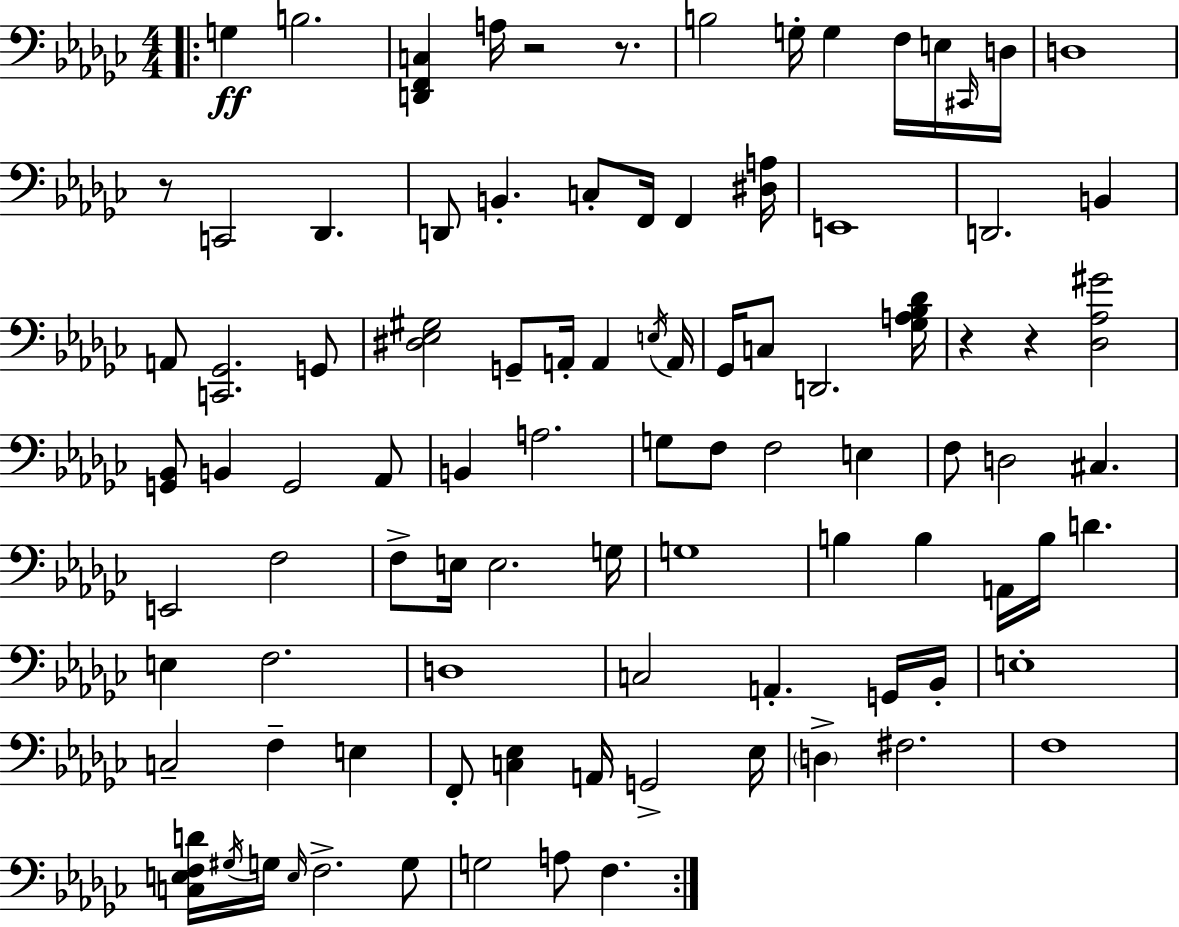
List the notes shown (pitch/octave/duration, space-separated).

G3/q B3/h. [D2,F2,C3]/q A3/s R/h R/e. B3/h G3/s G3/q F3/s E3/s {C#2/s} D3/s D3/w R/e C2/h Db2/q. D2/e B2/q. C3/e F2/s F2/q [D#3,A3]/s E2/w D2/h. B2/q A2/e [C2,Gb2]/h. G2/e [D#3,Eb3,G#3]/h G2/e A2/s A2/q {E3/s} A2/s Gb2/s C3/e D2/h. [Gb3,A3,Bb3,Db4]/s R/q R/q [Db3,Ab3,G#4]/h [G2,Bb2]/e B2/q G2/h Ab2/e B2/q A3/h. G3/e F3/e F3/h E3/q F3/e D3/h C#3/q. E2/h F3/h F3/e E3/s E3/h. G3/s G3/w B3/q B3/q A2/s B3/s D4/q. E3/q F3/h. D3/w C3/h A2/q. G2/s Bb2/s E3/w C3/h F3/q E3/q F2/e [C3,Eb3]/q A2/s G2/h Eb3/s D3/q F#3/h. F3/w [C3,E3,F3,D4]/s {G#3/s} G3/s {E3/s} F3/h. G3/e G3/h A3/e F3/q.